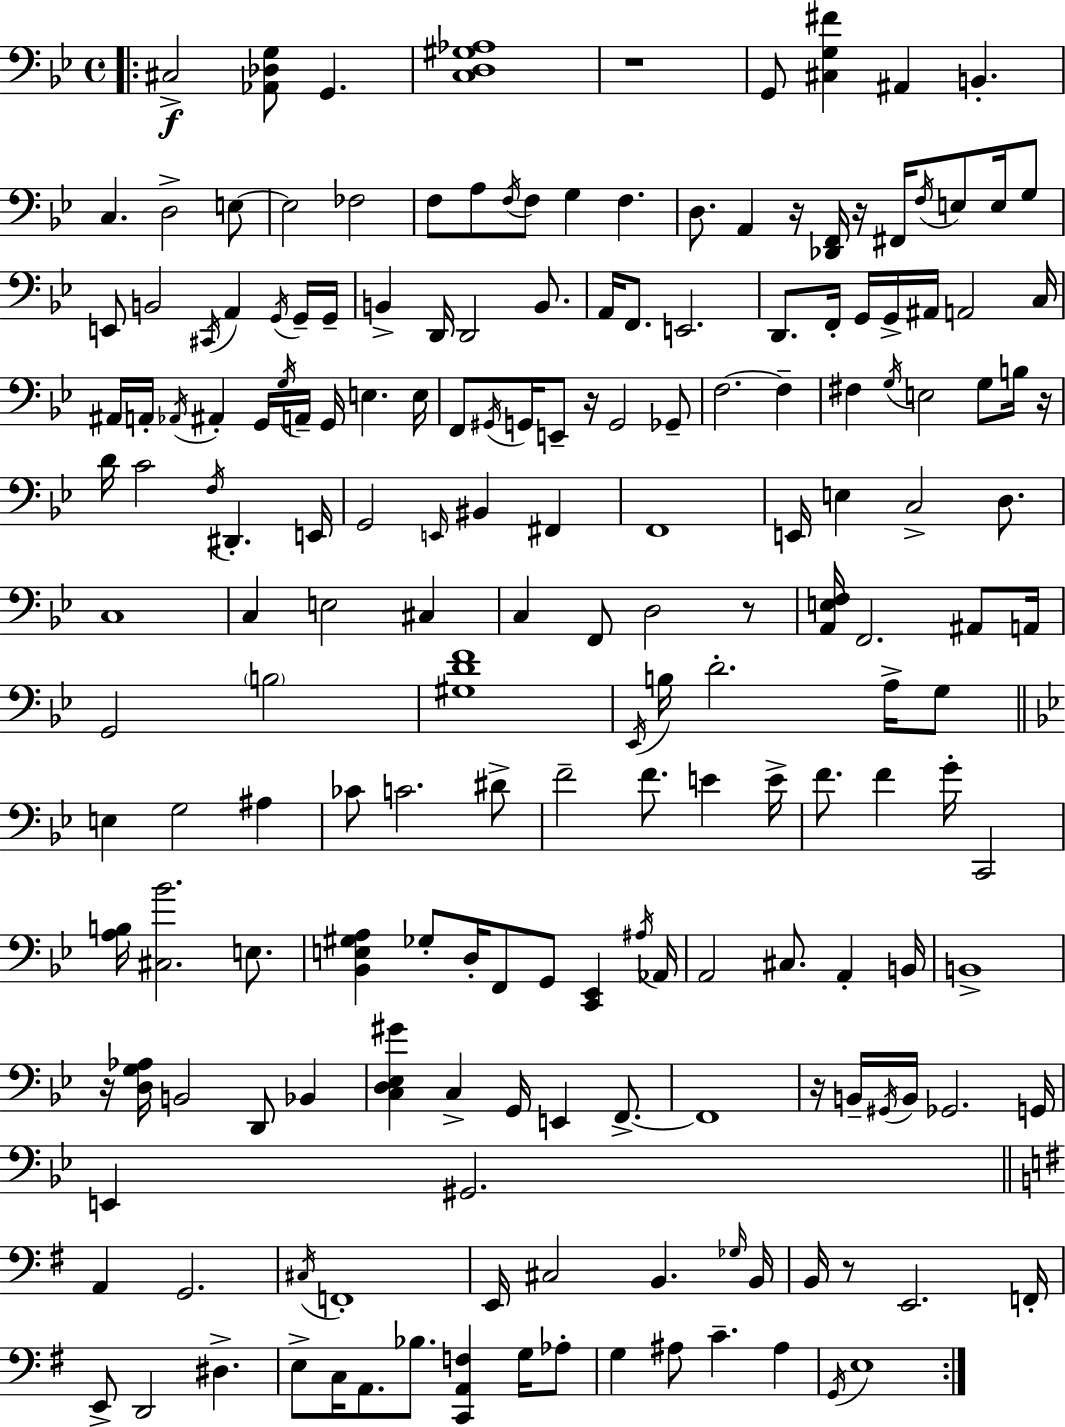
{
  \clef bass
  \time 4/4
  \defaultTimeSignature
  \key g \minor
  \repeat volta 2 { \bar ".|:" cis2->\f <aes, des g>8 g,4. | <c d gis aes>1 | r1 | g,8 <cis g fis'>4 ais,4 b,4.-. | \break c4. d2-> e8~ | e2 fes2 | f8 a8 \acciaccatura { f16 } f8 g4 f4. | d8. a,4 r16 <des, f,>16 r16 fis,16 \acciaccatura { f16 } e8 e16 g8 | \break e,8 b,2 \acciaccatura { cis,16 } a,4 \acciaccatura { g,16 } g,16-- g,16-- | b,4-> d,16 d,2 b,8. | a,16 f,8. e,2. | d,8. f,16-. g,16 g,16-> ais,16 a,2 c16 | \break ais,16 a,16-. \acciaccatura { aes,16 } ais,4-. g,16 \acciaccatura { g16 } a,16-- g,16 e4. e16 | f,8 \acciaccatura { gis,16 } g,16 e,8-- r16 g,2 ges,8-- | f2.~ f4-- | fis4 \acciaccatura { g16 } e2 g8 b16 r16 | \break d'16 c'2 \acciaccatura { f16 } dis,4.-. e,16 | g,2 \grace { e,16 } bis,4 fis,4 | f,1 | e,16 e4 c2-> d8. | \break c1 | c4 e2 cis4 | c4 f,8 d2 r8 | <a, e f>16 f,2. ais,8 a,16 | \break g,2 \parenthesize b2 | <gis d' f'>1 | \acciaccatura { ees,16 } b16 d'2.-. a16-> g8 | \bar "||" \break \key bes \major e4 g2 ais4 | ces'8 c'2. dis'8-> | f'2-- f'8. e'4 e'16-> | f'8. f'4 g'16-. c,2 | \break <a b>16 <cis bes'>2. e8. | <bes, e gis a>4 ges8-. d16-. f,8 g,8 <c, ees,>4 \acciaccatura { ais16 } aes,16 | a,2 cis8. a,4-. b,16 | b,1-> | \break r16 <d g aes>16 b,2 d,8 bes,4 | <c d ees gis'>4 c4-> g,16 e,4 f,8.->~ | f,1 | r16 b,16-- \acciaccatura { gis,16 } b,16 ges,2. g,16 | \break e,4 gis,2. | \bar "||" \break \key g \major a,4 g,2. | \acciaccatura { cis16 } f,1-. | e,16 cis2 b,4. \grace { ges16 } b,16 | b,16 r8 e,2. f,16-. | \break e,8-> d,2 dis4.-> | e8-> c16 a,8. bes8. <c, a, f>4 g16 aes8-. | g4 ais8 c'4.-- ais4 | \acciaccatura { g,16 } e1 | \break }
}